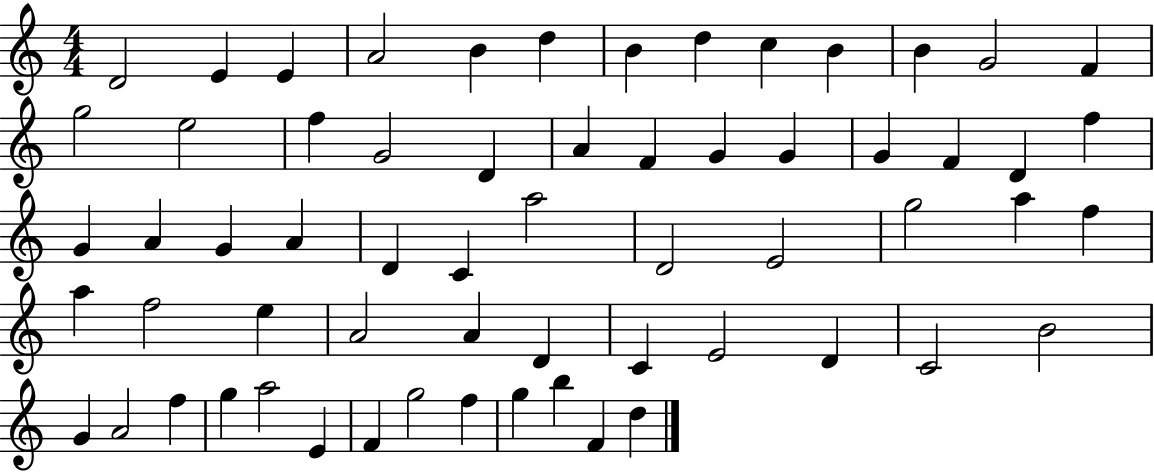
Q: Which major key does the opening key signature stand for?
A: C major